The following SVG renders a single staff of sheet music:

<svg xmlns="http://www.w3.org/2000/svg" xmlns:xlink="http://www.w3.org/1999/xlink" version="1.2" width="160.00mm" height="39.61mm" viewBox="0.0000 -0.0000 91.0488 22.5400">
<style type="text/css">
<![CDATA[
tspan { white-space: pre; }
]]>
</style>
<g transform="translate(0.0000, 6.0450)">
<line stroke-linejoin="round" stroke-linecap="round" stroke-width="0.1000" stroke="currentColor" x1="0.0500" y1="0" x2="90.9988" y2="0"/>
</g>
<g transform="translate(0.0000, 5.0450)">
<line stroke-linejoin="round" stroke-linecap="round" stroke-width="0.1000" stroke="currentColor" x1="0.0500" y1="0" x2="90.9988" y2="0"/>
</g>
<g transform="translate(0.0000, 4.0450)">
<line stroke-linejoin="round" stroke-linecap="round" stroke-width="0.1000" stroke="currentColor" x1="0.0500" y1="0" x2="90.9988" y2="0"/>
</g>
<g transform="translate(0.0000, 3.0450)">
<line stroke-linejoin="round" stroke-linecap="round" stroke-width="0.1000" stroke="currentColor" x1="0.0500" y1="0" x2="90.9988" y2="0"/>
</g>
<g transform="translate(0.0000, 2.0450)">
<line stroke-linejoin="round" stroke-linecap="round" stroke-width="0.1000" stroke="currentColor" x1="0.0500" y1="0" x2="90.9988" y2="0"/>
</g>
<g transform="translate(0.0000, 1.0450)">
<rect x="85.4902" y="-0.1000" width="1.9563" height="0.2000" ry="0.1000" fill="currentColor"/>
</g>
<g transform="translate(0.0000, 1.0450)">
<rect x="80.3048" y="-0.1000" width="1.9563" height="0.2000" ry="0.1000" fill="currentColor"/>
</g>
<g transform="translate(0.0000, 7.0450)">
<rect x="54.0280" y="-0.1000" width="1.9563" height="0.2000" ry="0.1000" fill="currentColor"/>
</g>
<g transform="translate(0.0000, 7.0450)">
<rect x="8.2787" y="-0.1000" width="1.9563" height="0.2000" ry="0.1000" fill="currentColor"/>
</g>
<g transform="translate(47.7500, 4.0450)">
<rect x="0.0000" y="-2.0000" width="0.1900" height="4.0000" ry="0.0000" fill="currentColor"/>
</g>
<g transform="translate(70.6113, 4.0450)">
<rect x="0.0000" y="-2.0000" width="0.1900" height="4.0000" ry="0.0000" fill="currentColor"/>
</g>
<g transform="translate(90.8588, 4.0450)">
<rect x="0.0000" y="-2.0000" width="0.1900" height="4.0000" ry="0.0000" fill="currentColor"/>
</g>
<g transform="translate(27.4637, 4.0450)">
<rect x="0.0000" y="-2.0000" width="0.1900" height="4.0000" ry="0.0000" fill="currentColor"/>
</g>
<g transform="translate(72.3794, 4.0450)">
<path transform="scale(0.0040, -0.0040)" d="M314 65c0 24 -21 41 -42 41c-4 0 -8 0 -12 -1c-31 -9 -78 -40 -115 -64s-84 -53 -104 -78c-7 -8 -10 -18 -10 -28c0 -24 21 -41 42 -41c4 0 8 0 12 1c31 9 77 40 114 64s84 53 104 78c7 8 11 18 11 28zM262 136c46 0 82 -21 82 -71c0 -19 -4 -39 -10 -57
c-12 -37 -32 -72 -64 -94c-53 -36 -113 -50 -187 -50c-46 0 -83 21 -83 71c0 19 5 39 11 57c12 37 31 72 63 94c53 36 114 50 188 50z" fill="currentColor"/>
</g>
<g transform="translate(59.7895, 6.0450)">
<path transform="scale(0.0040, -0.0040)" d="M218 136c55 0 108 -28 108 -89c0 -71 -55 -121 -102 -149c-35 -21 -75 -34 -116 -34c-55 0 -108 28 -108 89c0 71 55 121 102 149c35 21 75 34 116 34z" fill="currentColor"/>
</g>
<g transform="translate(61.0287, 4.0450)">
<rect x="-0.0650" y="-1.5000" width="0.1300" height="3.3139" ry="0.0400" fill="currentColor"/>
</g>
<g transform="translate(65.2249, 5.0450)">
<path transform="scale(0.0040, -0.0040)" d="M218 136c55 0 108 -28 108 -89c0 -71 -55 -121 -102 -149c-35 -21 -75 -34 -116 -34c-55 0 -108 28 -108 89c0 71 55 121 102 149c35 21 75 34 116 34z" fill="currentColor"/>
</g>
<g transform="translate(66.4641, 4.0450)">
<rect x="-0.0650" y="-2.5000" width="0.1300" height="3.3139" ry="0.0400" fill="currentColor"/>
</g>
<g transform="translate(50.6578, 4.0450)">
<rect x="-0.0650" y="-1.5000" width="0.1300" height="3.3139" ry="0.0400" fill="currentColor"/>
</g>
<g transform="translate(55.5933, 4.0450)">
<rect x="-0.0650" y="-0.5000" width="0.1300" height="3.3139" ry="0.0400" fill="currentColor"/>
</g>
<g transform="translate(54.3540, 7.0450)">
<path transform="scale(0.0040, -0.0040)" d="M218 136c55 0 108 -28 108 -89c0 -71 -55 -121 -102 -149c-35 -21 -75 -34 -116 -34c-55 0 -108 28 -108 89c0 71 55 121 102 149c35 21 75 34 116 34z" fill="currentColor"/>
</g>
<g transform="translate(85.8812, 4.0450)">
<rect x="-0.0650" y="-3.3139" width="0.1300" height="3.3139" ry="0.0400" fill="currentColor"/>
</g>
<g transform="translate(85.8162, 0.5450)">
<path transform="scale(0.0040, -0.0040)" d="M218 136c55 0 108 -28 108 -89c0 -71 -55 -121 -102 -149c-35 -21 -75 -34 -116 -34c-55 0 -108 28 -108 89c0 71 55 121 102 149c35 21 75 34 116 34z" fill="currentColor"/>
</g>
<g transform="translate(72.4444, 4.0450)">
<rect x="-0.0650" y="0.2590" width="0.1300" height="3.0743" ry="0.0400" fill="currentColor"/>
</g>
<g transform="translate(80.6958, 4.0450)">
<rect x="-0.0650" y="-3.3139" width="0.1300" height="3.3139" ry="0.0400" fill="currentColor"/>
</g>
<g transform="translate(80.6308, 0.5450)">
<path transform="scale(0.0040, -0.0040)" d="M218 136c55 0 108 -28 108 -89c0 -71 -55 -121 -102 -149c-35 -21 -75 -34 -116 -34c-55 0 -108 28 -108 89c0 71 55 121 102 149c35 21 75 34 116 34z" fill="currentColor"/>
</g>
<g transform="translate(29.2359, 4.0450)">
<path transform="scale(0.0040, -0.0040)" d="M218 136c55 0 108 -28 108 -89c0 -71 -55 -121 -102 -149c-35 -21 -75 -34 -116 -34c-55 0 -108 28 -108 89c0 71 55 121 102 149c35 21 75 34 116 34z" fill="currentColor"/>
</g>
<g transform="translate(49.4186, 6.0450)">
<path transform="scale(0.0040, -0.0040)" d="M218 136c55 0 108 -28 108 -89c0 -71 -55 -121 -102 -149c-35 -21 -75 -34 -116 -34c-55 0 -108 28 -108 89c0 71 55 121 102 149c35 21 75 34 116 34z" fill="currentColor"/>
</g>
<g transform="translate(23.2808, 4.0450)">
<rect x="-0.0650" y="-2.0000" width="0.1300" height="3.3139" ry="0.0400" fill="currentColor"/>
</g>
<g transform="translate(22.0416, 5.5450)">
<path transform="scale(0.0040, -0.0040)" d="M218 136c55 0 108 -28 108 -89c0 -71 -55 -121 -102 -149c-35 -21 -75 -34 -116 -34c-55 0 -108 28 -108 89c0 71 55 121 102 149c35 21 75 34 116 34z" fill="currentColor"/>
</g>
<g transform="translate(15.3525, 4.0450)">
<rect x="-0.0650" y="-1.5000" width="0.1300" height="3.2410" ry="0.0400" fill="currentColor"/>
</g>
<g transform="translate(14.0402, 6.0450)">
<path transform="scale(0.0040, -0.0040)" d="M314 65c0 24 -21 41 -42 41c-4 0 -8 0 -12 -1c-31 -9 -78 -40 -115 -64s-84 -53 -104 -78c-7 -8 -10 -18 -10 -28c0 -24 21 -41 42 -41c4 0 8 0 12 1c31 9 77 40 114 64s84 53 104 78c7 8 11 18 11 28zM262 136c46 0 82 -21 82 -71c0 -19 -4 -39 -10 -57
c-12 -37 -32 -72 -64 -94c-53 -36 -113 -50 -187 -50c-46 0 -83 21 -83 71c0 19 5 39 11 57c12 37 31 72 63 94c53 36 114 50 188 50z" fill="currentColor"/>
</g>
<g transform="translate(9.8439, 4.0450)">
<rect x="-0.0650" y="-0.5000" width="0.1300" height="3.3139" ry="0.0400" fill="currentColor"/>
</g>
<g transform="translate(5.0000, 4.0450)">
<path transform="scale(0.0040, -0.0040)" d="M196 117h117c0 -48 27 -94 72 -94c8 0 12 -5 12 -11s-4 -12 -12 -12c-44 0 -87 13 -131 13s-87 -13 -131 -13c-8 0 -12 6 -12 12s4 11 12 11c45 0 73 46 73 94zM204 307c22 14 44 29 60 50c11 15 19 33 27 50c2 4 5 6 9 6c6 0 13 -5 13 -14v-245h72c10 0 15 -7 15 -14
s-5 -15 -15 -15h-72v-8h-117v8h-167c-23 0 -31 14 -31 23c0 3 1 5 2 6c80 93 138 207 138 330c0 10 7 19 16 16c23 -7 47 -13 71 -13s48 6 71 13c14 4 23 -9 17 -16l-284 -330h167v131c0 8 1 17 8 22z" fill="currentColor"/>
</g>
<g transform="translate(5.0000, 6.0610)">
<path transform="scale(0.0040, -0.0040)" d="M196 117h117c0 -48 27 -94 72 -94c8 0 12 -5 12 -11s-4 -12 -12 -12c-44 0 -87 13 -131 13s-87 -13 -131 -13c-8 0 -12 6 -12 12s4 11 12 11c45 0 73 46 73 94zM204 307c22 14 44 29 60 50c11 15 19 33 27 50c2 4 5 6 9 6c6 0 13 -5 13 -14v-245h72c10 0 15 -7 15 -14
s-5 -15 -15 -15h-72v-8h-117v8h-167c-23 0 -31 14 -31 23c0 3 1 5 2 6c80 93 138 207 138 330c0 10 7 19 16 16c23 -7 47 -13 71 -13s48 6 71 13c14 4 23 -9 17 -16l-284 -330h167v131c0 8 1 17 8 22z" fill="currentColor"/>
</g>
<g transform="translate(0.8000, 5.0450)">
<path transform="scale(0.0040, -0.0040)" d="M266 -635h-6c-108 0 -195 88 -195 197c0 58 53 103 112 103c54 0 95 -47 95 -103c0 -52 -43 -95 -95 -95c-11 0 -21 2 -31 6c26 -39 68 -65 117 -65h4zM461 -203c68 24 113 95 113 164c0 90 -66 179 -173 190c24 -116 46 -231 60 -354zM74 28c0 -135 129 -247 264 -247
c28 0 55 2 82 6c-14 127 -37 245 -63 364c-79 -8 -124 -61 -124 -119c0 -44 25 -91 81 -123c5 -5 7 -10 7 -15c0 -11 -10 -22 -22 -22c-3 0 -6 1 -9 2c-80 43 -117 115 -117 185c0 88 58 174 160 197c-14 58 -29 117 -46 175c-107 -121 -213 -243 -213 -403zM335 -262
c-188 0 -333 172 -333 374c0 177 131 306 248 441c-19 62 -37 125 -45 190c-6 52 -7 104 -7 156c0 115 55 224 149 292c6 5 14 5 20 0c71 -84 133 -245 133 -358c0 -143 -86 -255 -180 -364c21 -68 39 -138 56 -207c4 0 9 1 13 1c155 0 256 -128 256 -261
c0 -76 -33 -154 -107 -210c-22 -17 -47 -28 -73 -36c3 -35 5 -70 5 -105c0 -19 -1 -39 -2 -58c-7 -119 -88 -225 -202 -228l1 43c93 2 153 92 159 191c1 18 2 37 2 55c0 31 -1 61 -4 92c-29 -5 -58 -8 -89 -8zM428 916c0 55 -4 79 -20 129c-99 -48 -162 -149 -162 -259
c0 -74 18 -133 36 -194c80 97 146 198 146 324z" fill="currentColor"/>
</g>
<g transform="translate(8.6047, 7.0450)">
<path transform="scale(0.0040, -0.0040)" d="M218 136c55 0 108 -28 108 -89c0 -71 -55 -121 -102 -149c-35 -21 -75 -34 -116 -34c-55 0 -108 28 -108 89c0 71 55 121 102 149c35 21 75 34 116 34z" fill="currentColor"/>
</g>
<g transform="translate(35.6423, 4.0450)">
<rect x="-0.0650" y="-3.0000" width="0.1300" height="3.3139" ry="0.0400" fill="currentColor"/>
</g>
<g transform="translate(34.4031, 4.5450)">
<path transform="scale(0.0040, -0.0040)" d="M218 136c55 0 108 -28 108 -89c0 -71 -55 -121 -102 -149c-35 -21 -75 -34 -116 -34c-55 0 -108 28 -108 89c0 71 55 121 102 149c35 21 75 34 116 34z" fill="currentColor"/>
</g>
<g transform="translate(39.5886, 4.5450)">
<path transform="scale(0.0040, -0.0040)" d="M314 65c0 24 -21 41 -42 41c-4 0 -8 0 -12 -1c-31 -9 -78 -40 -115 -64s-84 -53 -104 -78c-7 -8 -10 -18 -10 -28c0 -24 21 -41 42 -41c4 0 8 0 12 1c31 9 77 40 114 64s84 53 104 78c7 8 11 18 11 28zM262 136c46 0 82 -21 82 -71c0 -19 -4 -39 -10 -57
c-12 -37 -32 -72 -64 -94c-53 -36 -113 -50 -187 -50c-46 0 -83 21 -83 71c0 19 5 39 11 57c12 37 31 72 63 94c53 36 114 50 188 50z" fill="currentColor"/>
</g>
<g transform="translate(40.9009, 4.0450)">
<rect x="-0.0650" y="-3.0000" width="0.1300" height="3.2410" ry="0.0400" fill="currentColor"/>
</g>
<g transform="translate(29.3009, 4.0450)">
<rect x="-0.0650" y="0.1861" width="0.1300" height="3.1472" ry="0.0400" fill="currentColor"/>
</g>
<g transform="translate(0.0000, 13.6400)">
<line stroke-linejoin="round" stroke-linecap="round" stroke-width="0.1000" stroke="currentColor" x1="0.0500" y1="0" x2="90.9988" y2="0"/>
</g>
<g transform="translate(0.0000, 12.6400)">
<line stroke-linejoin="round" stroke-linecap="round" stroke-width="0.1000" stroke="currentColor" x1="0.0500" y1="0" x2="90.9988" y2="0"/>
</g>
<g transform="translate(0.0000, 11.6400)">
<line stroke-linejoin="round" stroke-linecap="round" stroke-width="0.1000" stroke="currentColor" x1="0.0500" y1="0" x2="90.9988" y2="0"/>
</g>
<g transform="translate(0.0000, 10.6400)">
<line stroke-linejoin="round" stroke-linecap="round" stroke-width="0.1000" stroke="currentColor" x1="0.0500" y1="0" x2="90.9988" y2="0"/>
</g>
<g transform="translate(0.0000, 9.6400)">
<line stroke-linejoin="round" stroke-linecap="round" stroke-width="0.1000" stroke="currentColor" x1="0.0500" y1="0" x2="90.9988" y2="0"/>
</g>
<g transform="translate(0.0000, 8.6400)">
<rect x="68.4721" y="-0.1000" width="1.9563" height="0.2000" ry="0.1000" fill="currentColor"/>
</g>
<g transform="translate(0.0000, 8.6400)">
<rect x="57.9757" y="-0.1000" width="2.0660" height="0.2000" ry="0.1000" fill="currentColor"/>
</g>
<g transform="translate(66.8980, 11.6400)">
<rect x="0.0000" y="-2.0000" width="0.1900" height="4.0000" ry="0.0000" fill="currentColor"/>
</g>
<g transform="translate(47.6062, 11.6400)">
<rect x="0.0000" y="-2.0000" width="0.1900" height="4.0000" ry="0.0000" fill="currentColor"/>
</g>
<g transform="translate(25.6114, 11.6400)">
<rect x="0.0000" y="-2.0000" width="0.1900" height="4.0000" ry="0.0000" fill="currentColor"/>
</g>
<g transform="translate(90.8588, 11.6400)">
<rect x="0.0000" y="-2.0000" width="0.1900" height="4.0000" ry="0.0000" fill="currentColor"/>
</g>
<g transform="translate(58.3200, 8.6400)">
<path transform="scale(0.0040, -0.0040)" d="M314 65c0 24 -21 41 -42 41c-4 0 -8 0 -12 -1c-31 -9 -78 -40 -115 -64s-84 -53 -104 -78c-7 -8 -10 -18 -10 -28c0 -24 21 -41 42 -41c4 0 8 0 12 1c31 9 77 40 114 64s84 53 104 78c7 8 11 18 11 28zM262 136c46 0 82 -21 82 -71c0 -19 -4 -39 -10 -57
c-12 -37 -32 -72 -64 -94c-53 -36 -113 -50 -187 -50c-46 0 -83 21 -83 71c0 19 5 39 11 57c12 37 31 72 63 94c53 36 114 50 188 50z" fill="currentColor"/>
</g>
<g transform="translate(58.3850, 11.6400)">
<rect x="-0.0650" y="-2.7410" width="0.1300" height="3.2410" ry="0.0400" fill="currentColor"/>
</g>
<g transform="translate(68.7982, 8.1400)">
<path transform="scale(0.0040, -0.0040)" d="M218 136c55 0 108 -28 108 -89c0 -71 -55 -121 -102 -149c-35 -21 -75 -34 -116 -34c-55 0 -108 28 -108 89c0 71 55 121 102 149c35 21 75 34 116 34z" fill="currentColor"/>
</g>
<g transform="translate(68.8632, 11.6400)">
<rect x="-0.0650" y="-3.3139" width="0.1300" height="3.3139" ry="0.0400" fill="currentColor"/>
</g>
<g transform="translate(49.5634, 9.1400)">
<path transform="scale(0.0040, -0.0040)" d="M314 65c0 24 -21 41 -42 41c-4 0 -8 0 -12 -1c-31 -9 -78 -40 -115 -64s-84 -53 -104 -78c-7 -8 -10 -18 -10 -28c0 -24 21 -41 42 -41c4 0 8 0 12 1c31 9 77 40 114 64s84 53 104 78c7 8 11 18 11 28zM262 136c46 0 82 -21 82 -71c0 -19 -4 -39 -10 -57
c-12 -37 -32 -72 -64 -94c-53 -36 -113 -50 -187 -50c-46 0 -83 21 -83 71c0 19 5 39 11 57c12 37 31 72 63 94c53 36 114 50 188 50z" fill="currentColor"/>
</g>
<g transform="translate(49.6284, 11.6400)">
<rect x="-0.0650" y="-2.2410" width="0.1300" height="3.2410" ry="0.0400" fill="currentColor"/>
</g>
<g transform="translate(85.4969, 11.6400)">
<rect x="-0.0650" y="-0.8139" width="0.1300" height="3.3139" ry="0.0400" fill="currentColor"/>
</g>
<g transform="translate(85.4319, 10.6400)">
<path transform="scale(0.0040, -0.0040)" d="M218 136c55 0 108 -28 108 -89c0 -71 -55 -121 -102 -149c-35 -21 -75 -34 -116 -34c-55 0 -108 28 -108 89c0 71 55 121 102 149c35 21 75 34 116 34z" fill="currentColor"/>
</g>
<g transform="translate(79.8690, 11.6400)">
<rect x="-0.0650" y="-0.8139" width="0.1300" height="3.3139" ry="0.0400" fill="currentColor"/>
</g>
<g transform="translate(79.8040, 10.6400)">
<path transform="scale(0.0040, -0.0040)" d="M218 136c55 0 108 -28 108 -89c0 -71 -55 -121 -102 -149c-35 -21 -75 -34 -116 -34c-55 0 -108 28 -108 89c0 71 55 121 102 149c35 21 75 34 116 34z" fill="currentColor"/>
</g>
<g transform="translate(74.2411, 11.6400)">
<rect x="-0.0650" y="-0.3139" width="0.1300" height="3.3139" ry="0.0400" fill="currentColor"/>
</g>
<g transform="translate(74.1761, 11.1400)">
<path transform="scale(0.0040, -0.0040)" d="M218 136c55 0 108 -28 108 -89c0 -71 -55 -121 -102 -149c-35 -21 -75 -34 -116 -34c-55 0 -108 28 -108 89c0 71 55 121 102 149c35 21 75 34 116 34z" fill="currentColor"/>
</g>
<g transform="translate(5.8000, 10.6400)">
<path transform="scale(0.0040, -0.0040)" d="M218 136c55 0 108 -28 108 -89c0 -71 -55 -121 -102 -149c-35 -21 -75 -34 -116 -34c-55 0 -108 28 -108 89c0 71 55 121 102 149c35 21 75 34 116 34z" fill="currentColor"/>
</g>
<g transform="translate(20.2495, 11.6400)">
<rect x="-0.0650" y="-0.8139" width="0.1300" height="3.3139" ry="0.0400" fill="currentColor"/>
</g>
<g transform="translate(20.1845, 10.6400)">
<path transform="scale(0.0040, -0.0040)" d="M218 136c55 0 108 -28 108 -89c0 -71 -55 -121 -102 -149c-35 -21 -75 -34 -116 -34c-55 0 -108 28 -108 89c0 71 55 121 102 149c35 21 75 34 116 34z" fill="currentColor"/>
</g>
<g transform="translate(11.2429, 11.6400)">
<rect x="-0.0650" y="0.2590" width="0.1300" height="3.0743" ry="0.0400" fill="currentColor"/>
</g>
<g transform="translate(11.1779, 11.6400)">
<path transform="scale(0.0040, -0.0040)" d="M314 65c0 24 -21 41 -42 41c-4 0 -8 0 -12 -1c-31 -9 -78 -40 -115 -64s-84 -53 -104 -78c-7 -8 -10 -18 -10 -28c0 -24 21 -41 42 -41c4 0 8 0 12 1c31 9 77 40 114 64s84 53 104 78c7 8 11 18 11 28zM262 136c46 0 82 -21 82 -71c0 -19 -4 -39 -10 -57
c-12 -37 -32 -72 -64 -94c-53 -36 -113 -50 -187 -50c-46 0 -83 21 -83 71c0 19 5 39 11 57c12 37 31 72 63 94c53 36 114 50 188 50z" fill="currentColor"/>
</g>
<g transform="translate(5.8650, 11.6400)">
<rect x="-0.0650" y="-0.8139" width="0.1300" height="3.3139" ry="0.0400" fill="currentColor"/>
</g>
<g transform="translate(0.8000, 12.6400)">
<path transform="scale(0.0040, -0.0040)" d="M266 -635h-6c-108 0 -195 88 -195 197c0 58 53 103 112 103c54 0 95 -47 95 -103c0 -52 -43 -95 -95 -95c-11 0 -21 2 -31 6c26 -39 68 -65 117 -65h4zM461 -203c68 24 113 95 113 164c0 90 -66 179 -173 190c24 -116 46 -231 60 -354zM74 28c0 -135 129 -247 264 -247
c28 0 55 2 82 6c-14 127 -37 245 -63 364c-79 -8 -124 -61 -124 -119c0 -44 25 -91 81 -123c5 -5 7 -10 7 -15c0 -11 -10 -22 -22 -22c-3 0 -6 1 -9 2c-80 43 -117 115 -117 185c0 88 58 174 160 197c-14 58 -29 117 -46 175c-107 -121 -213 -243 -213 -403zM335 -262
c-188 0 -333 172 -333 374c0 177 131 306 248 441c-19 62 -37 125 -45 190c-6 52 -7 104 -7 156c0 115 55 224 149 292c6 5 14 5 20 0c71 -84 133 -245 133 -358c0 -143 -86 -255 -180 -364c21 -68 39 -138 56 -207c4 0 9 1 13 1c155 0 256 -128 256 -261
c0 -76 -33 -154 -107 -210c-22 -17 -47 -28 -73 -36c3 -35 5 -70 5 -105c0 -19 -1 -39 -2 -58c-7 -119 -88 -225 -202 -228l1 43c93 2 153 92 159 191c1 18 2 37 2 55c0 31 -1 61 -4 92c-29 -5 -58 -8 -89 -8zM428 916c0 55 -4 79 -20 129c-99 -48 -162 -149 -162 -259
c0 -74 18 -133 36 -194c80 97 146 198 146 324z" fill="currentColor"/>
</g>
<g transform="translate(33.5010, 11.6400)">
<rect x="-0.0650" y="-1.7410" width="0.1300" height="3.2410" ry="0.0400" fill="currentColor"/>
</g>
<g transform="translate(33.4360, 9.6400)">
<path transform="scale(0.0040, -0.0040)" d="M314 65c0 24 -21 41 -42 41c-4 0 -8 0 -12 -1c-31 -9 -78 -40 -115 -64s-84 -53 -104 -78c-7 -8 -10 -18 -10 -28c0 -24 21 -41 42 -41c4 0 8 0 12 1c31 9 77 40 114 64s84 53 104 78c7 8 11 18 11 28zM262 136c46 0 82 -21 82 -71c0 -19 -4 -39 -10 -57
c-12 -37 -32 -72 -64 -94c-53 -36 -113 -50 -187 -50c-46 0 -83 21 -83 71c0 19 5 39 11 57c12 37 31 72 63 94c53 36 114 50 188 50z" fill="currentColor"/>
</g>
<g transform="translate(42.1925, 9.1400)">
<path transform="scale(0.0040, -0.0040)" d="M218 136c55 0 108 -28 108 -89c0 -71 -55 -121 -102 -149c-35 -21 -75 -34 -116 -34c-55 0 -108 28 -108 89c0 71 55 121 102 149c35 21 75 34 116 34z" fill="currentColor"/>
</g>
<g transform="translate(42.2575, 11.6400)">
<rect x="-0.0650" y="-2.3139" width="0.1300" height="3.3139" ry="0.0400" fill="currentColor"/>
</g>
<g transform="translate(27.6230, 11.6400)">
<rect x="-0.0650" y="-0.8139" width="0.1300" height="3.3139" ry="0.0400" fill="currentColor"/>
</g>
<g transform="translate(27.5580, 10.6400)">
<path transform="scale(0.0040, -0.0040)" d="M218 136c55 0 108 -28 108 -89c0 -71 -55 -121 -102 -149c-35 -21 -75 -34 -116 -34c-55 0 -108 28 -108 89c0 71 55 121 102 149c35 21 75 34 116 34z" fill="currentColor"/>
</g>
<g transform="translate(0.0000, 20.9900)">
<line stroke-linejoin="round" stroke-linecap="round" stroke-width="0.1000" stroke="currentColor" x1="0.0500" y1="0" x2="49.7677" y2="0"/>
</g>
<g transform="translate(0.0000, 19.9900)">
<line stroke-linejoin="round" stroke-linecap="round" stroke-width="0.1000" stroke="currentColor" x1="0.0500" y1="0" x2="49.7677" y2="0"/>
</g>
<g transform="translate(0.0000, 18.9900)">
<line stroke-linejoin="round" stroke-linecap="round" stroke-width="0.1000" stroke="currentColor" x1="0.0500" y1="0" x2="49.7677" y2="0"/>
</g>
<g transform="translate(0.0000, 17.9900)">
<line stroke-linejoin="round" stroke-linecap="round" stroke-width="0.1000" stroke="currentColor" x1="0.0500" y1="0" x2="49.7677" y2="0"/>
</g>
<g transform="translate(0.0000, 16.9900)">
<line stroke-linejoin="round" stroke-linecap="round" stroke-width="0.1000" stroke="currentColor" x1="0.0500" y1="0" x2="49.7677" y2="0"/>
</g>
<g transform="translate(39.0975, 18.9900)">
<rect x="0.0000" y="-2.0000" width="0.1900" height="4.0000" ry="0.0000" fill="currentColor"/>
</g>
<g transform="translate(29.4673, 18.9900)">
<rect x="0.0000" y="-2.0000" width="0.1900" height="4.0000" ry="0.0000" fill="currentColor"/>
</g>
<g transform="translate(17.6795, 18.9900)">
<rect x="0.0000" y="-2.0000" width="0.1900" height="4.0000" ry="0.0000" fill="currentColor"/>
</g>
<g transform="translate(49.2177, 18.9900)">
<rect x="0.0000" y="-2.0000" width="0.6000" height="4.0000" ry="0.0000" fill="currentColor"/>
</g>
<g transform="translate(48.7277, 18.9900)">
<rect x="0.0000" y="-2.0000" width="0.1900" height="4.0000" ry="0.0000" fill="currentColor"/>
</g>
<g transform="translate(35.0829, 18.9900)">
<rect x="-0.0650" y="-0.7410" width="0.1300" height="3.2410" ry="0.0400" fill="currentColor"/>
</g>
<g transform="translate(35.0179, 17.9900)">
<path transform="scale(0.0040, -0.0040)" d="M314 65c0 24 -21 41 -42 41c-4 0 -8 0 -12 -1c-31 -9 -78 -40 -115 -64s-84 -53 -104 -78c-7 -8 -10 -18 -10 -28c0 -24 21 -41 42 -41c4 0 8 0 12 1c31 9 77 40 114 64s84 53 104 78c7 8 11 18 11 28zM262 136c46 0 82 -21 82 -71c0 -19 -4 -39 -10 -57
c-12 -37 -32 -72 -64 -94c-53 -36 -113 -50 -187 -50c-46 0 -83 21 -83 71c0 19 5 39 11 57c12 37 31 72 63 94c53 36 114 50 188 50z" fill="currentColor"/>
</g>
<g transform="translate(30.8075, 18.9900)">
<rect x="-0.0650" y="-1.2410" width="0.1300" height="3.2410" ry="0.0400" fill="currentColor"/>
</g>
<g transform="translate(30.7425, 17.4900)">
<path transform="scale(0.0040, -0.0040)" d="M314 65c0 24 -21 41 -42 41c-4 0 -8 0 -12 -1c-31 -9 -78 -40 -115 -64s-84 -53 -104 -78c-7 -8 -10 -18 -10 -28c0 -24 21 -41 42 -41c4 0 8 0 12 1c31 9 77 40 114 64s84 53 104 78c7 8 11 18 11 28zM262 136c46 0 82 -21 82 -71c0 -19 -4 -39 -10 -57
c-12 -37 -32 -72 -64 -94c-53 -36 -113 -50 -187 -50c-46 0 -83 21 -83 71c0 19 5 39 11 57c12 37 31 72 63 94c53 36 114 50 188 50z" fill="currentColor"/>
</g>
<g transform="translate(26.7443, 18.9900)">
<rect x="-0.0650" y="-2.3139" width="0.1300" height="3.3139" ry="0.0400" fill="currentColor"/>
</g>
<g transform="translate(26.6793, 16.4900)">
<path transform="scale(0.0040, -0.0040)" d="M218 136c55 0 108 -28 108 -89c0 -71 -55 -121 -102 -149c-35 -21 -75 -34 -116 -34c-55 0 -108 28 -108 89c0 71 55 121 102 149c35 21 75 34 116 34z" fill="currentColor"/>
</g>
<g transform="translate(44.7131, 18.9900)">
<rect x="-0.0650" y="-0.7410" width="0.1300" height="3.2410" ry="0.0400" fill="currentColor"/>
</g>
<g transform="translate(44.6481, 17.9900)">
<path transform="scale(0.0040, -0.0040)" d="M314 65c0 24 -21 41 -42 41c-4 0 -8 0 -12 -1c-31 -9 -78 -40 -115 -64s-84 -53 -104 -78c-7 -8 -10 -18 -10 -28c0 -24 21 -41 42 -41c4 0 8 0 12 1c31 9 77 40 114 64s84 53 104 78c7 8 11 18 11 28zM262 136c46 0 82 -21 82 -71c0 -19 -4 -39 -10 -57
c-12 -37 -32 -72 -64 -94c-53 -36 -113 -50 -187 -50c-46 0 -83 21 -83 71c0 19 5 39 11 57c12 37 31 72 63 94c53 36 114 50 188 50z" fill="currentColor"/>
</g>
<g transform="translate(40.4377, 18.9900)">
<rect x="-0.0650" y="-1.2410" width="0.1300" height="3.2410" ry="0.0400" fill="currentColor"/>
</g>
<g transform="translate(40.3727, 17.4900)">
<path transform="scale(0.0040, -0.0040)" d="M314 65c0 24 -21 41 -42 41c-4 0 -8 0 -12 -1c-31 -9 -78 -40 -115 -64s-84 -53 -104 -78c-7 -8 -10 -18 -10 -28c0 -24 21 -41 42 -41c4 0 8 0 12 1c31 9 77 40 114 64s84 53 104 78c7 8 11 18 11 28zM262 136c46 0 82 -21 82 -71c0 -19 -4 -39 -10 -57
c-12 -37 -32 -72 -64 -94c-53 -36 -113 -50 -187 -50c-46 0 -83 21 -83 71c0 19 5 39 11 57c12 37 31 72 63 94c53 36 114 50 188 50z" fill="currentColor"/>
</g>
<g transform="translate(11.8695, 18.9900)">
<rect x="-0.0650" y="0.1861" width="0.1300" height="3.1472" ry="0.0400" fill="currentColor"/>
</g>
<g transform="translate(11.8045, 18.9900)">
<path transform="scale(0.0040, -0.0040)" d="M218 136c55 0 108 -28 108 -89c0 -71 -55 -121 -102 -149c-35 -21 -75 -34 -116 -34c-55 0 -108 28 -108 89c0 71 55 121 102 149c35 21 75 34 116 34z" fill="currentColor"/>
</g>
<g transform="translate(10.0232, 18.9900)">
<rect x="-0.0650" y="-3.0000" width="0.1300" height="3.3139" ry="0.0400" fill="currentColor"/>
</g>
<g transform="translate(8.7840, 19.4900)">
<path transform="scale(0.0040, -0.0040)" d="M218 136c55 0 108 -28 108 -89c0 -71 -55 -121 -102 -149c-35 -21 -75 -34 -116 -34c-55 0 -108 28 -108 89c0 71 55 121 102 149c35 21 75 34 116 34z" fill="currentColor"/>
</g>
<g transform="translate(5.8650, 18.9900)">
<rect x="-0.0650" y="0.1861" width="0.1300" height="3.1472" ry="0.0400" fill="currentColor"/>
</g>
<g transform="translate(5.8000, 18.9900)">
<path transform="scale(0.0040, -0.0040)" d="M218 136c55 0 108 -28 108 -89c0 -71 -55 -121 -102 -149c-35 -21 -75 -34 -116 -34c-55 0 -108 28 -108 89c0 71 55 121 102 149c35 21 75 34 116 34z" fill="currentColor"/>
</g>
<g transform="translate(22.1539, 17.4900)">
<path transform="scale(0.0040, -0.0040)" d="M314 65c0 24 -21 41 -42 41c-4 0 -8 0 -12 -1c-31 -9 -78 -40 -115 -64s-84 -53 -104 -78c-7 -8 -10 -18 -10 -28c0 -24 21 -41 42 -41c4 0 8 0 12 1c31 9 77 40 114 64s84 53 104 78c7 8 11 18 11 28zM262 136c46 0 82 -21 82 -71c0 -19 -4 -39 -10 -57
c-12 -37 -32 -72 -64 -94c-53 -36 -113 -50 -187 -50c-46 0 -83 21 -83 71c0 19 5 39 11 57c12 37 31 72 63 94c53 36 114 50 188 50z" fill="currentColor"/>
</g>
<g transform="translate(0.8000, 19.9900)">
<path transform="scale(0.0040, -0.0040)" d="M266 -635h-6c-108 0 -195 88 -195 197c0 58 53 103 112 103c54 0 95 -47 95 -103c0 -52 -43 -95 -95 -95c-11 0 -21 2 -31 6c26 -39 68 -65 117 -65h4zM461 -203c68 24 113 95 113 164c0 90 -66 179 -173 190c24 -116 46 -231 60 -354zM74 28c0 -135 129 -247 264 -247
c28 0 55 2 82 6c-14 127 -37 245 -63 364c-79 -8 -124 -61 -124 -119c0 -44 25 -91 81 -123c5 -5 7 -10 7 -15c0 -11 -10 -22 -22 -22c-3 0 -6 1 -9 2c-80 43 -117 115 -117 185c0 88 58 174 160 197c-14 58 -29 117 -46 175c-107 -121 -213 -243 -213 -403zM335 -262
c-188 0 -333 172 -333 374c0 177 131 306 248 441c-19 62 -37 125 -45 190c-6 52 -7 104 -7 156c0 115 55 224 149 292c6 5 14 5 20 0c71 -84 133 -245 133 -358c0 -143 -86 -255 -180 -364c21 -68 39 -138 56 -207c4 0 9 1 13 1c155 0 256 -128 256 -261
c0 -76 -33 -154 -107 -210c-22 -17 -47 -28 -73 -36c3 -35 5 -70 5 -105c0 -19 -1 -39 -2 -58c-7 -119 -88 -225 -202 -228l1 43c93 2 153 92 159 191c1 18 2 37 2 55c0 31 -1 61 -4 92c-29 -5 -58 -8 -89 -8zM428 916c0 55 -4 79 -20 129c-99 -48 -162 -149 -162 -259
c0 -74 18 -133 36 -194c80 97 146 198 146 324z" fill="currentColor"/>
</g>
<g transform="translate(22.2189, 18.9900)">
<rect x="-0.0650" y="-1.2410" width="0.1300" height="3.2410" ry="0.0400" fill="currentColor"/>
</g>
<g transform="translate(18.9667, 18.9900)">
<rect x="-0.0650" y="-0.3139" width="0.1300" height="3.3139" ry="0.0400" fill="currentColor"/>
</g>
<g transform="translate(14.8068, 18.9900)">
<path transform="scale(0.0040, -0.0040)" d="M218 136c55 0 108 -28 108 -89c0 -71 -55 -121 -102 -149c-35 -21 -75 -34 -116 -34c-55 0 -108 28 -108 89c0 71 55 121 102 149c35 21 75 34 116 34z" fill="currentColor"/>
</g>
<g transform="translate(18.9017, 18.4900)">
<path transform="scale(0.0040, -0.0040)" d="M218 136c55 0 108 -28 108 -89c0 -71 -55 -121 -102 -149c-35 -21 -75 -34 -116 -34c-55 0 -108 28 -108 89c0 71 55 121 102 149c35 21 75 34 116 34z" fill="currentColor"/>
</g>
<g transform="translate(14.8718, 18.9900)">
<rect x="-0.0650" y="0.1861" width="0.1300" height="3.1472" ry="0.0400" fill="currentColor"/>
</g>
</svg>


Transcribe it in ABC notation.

X:1
T:
M:4/4
L:1/8
K:C
C2 E4 F2 | B2 A2 A4 | E2 C2 E2 G2 | B4 b2 b2 |
d2 B4 d2 | d2 f4 g2 | g4 a4 | b2 c2 d2 d2 |
B2 A2 B2 B2 | c2 e4 g2 | e4 d4 | e4 d4 |]